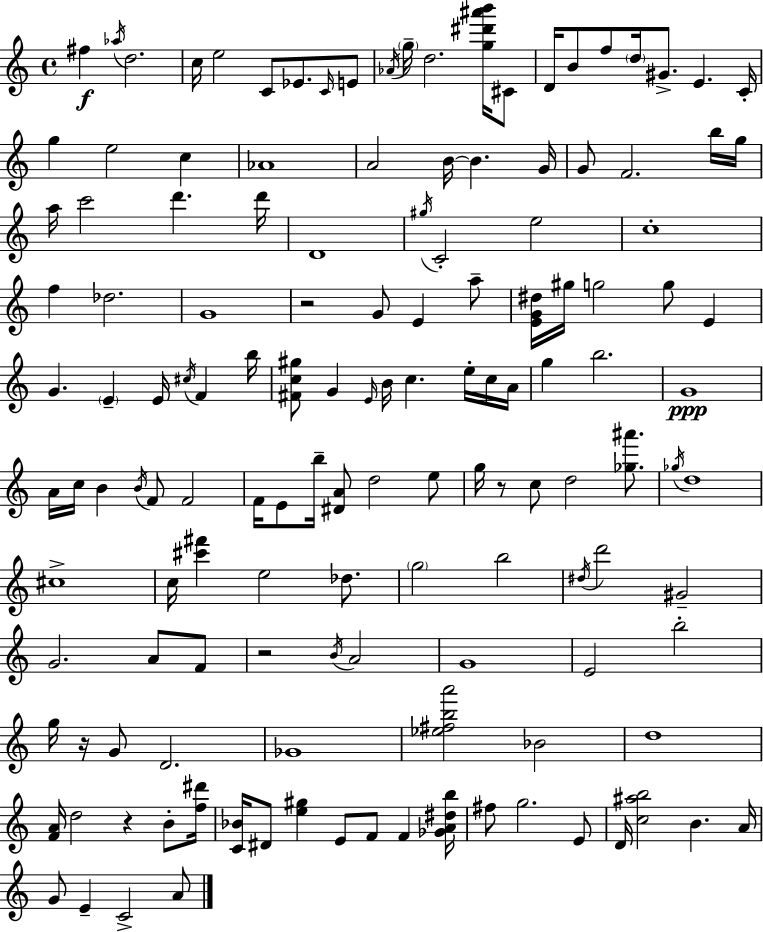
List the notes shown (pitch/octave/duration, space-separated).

F#5/q {Ab5/s} D5/h. C5/s E5/h C4/e Eb4/e. {C4/s} E4/e {Ab4/s} G5/s D5/h. [G5,D#6,A#6,B6]/s C#4/e D4/s B4/e F5/e D5/s G#4/e. E4/q. C4/s G5/q E5/h C5/q Ab4/w A4/h B4/s B4/q. G4/s G4/e F4/h. B5/s G5/s A5/s C6/h D6/q. D6/s D4/w {G#5/s} C4/h E5/h C5/w F5/q Db5/h. G4/w R/h G4/e E4/q A5/e [E4,G4,D#5]/s G#5/s G5/h G5/e E4/q G4/q. E4/q E4/s {C#5/s} F4/q B5/s [F#4,C5,G#5]/e G4/q {E4/s} B4/s C5/q. E5/s C5/s A4/s G5/q B5/h. G4/w A4/s C5/s B4/q {B4/s} F4/e F4/h F4/s E4/e B5/s [D#4,A4]/e D5/h E5/e G5/s R/e C5/e D5/h [Gb5,A#6]/e. {Gb5/s} D5/w C#5/w C5/s [C#6,F#6]/q E5/h Db5/e. G5/h B5/h {D#5/s} D6/h G#4/h G4/h. A4/e F4/e R/h {B4/s} A4/h G4/w E4/h B5/h G5/s R/s G4/e D4/h. Gb4/w [Eb5,F#5,B5,A6]/h Bb4/h D5/w [F4,A4]/s D5/h R/q B4/e [F5,D#6]/s [C4,Bb4]/s D#4/e [E5,G#5]/q E4/e F4/e F4/q [Gb4,A4,D#5,B5]/s F#5/e G5/h. E4/e D4/s [C5,A#5,B5]/h B4/q. A4/s G4/e E4/q C4/h A4/e